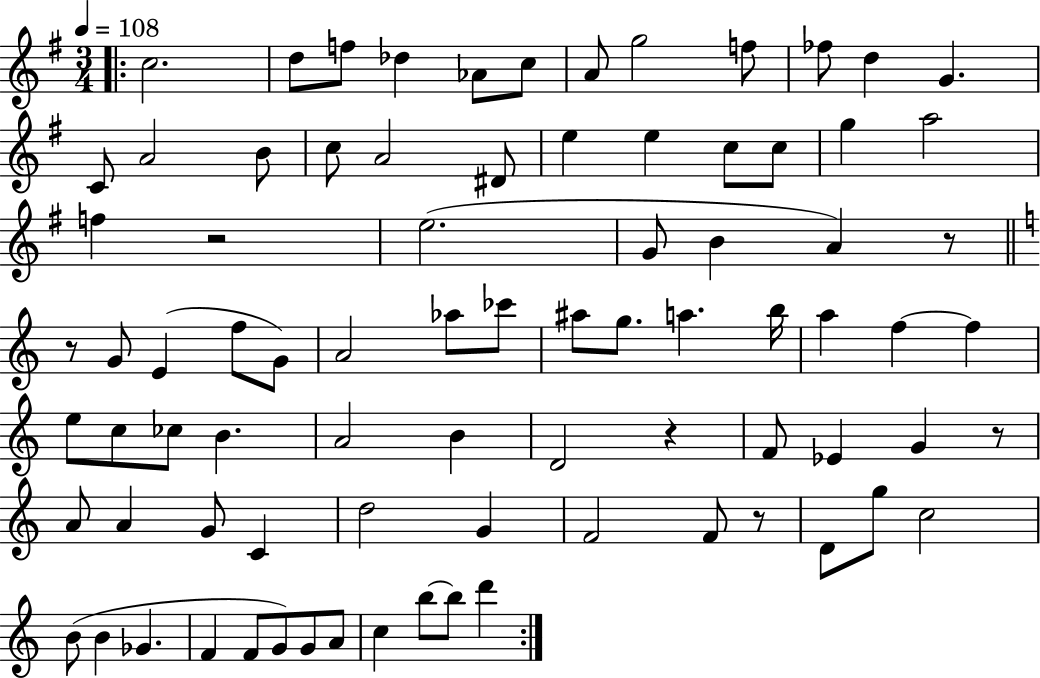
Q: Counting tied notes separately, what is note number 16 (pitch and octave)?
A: C5